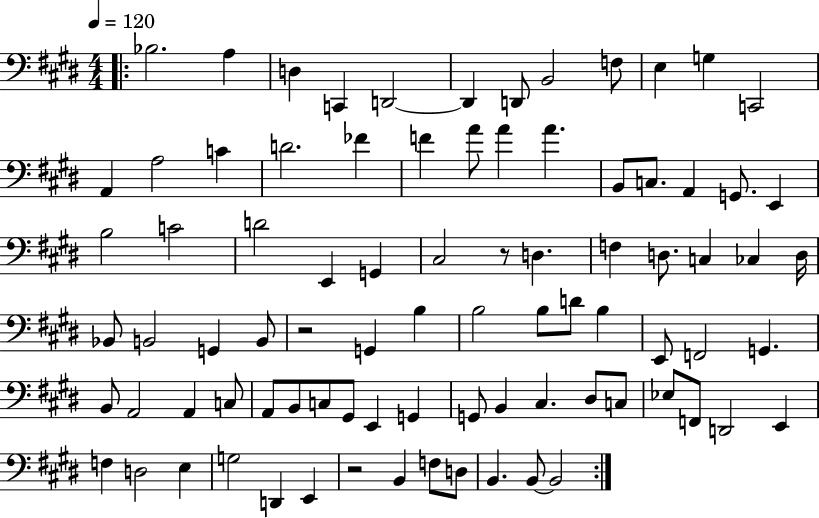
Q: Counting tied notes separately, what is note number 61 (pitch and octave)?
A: G2